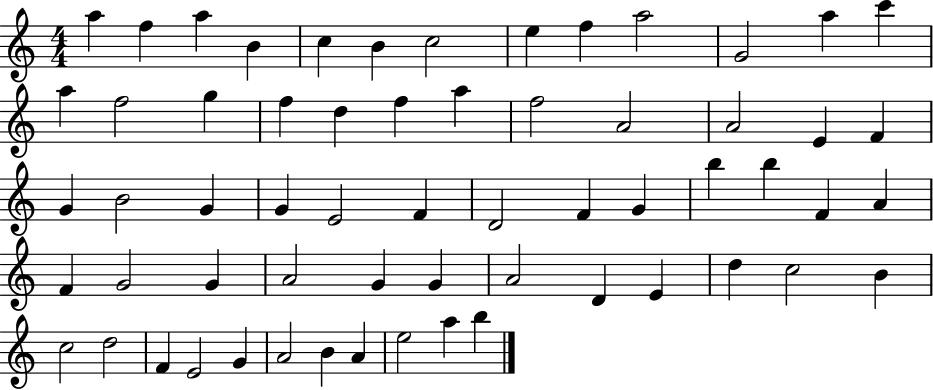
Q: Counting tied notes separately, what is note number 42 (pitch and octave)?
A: A4